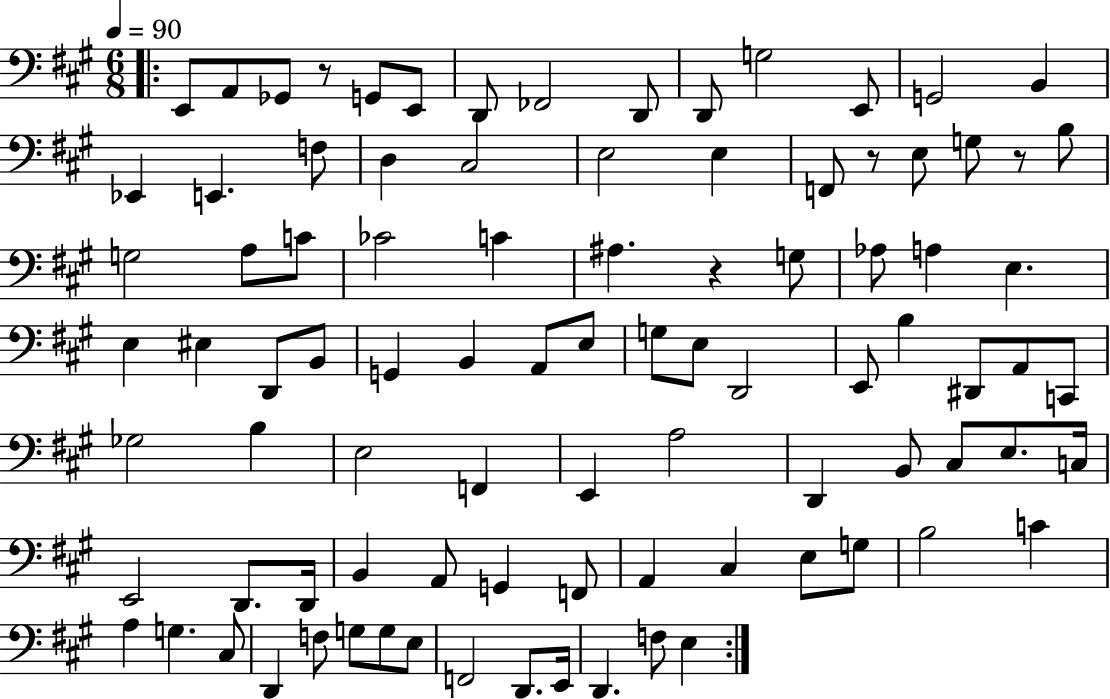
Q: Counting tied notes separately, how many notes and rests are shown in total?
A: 92